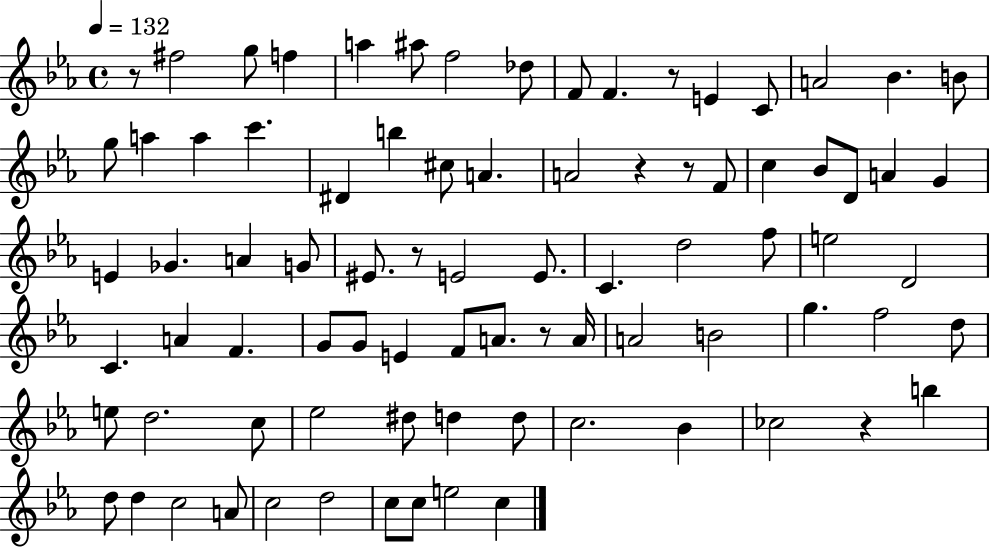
X:1
T:
M:C
L:1/8
Q:1/4=132
K:Eb
z ^f4 g =f2 | =a2 ^a f4 _d | F F3 z =E2 C | =A4 B3 =B |
g =a2 =a2 c'3 | ^D2 =b2 ^c =A3 | =A4 z2 z F | c2 B D =A2 G2 |
=E2 _G3 =A2 =G | ^E3/2 z =E4 =E3/2 | C3 d4 f | =e4 D4 |
C3 =A2 F3 | G G =E2 F =A3/2 z =A/2 | =A4 =B4 | g3 f4 d |
=e d6 c | e4 ^d =d2 =d | c6 B2 | _c4 z2 =b2 |
d d2 c4 =A | c4 d4 | c c =e4 c2 |]